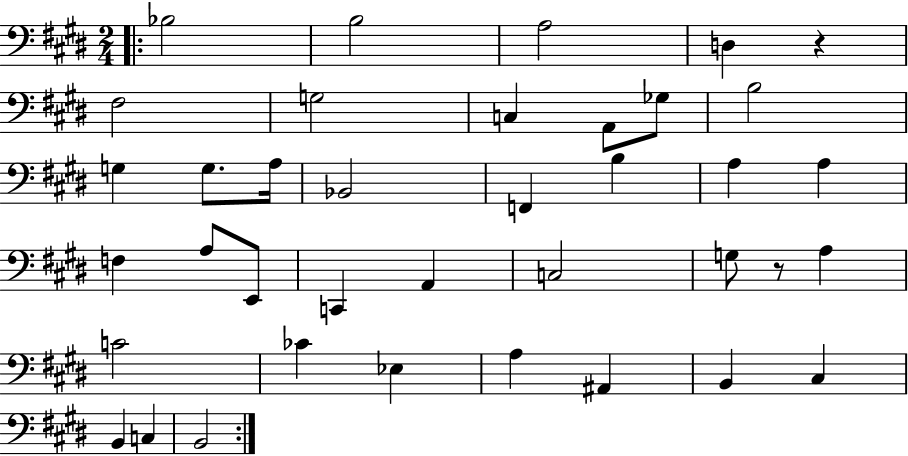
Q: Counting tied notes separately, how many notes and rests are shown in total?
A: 38